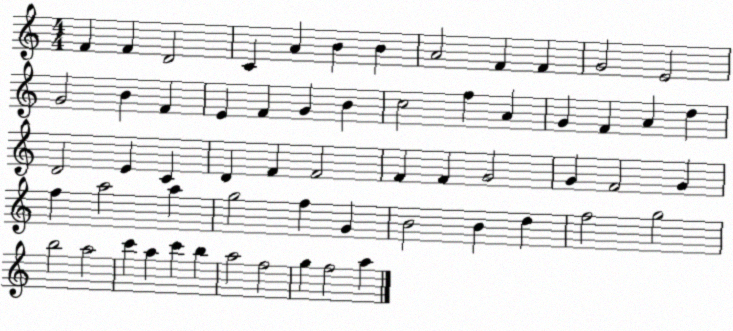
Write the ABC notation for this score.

X:1
T:
M:4/4
L:1/8
K:C
F2 F2 D4 | C2 A2 B2 B2 | A4 F2 F2 | G4 E4 |
G4 B2 F2 | E2 F2 G2 B2 | c4 f2 A2 | G2 F2 A2 d2 |
D4 E2 C2 | D2 F2 F4 | F2 F2 G4 | G2 F4 G2 |
f2 a4 a2 | g4 f2 G2 | B4 B2 d2 | f4 g4 |
b4 a4 | c'2 a2 c'2 b2 | a4 f4 | g2 f4 a2 |]